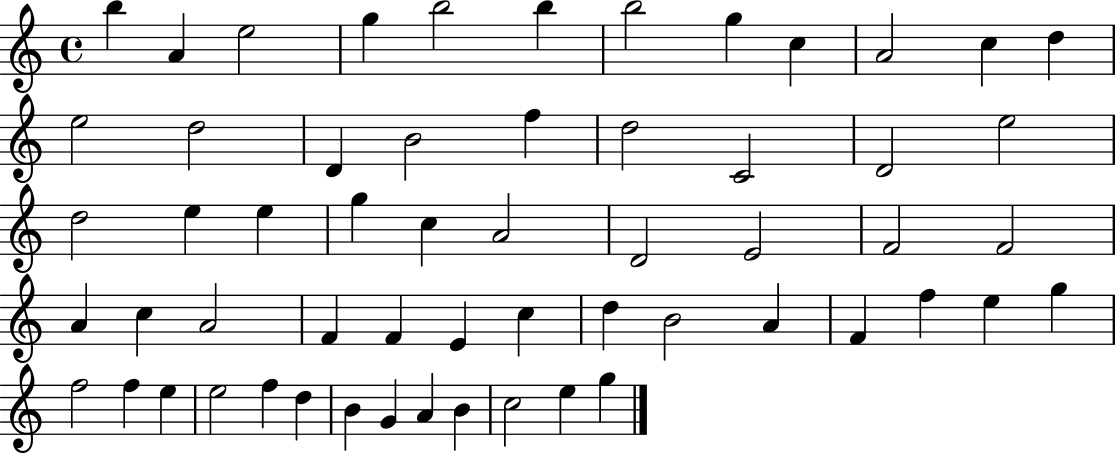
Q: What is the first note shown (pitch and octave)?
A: B5